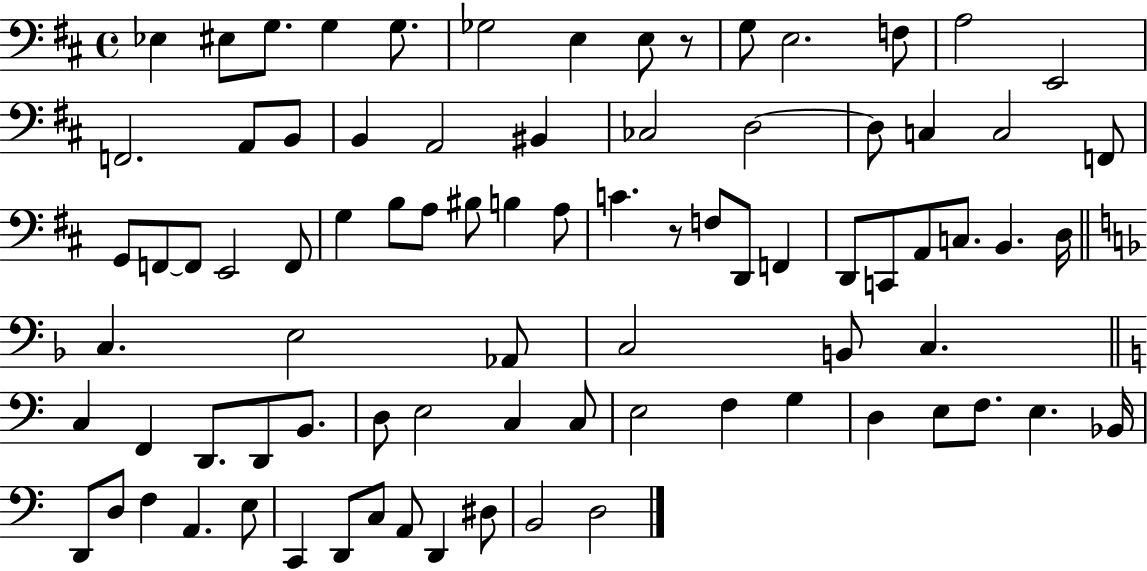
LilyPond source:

{
  \clef bass
  \time 4/4
  \defaultTimeSignature
  \key d \major
  ees4 eis8 g8. g4 g8. | ges2 e4 e8 r8 | g8 e2. f8 | a2 e,2 | \break f,2. a,8 b,8 | b,4 a,2 bis,4 | ces2 d2~ | d8 c4 c2 f,8 | \break g,8 f,8~ f,8 e,2 f,8 | g4 b8 a8 bis8 b4 a8 | c'4. r8 f8 d,8 f,4 | d,8 c,8 a,8 c8. b,4. d16 | \break \bar "||" \break \key f \major c4. e2 aes,8 | c2 b,8 c4. | \bar "||" \break \key a \minor c4 f,4 d,8. d,8 b,8. | d8 e2 c4 c8 | e2 f4 g4 | d4 e8 f8. e4. bes,16 | \break d,8 d8 f4 a,4. e8 | c,4 d,8 c8 a,8 d,4 dis8 | b,2 d2 | \bar "|."
}